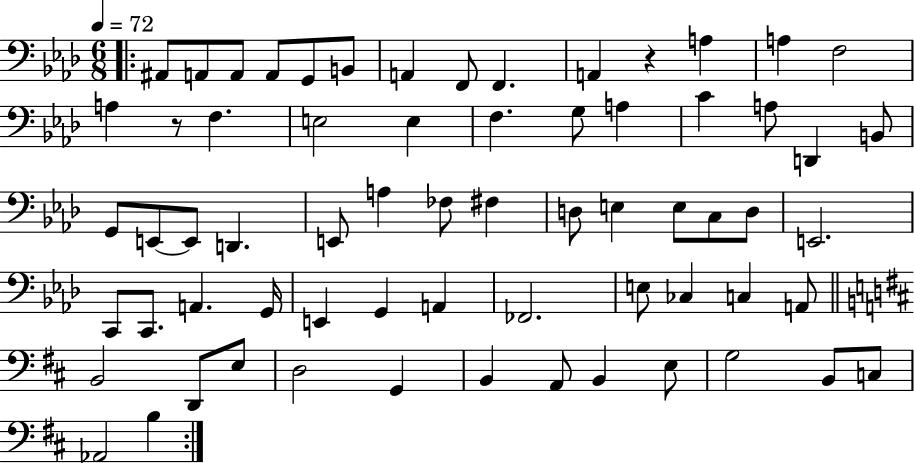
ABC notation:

X:1
T:
M:6/8
L:1/8
Q:1/4=72
K:Ab clef=bass
|: ^A,, =A,, =A,, =A,, G,, =B,, | =A,,2 F,, F,,3 | =A,,2 z2 =A,2 | =A,2 F,4 |
=A,2 z F,3 | =E,4 =E,2 | F,3 G, =A,2 | C2 =A, =D,,2 =B,, |
G,, =E,,- =E,, =D,,3 | =E,, =A,2 _F, ^F,2 | =D, =E,2 =E, C, =D, | =E,,6 |
C,, C,,3/2 =A,,3 G,,/2 | =E,,2 G,,2 =A,,2 | _F,,6 | =E, _C,2 =C,2 =A,, ||
K:Bm clef=bass
B,,4 D,, E, | D,4 G,,2 | B,,2 A,, B,,2 E, | G,4 B,, =C, |
_A,,4 B,2 :|